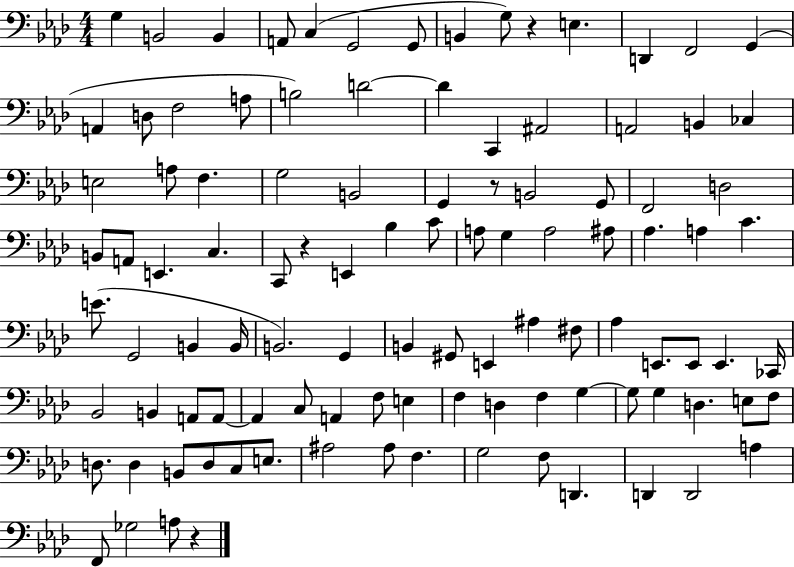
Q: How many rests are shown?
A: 4